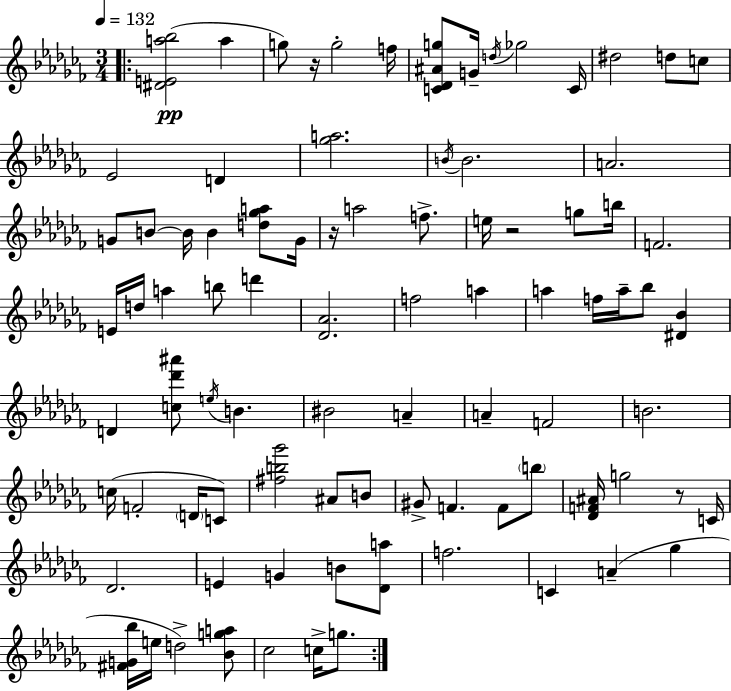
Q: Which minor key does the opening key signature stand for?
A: Ab minor